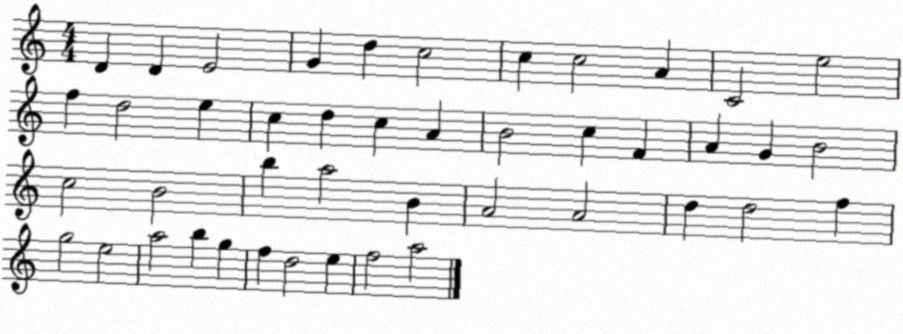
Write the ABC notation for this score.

X:1
T:
M:4/4
L:1/8
K:C
D2 D2 E4 | G2 d2 c4 | c2 c4 A2 | C4 e4 |
f2 d4 e2 | c2 d2 c2 A2 | B4 c2 F2 | A2 G2 B4 |
c4 B4 | b2 a4 B2 | A4 A4 | d2 d4 f2 |
g4 e4 | a4 b2 g2 | f2 d4 e2 | f4 a4 |]